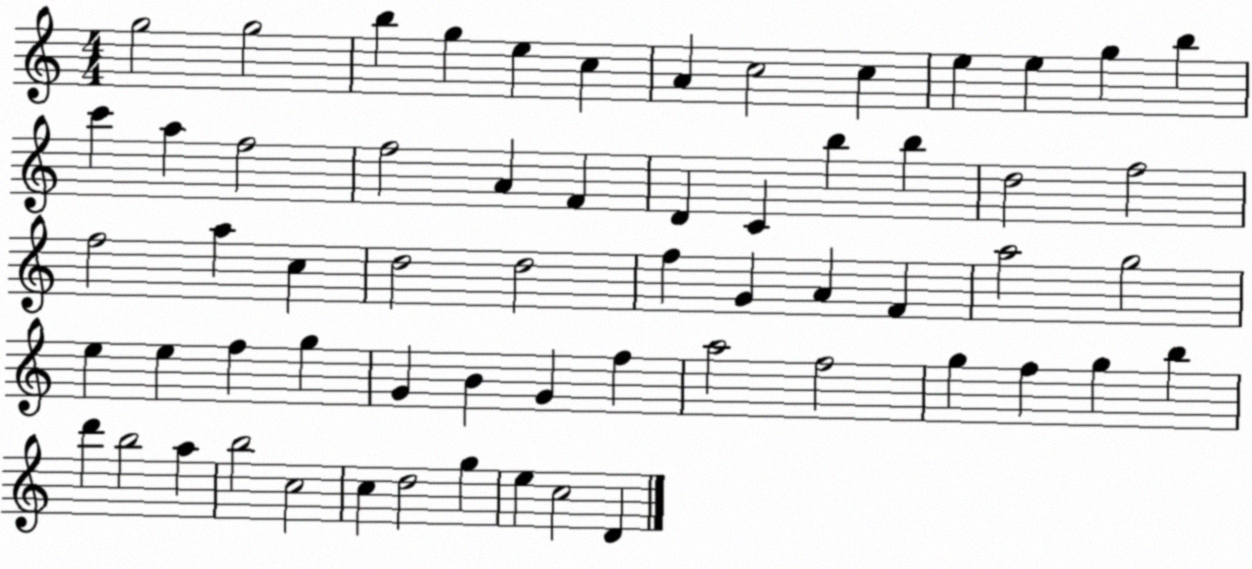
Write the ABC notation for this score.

X:1
T:
M:4/4
L:1/8
K:C
g4 g4 | b2 g2 e2 c2 | A2 c4 c2 | e2 e2 g2 b2 |
c'2 a2 f4 | f4 A2 F2 | D2 C2 b2 b2 | d4 f4 |
f4 a2 c2 | d4 d4 | f2 G2 A2 F2 | a4 g4 |
e2 e2 f2 g2 | G2 B2 G2 f2 | a4 f4 | g2 f2 g2 b2 |
d'2 b4 a2 | b4 c4 | c2 d4 g2 | e2 c4 D2 |]